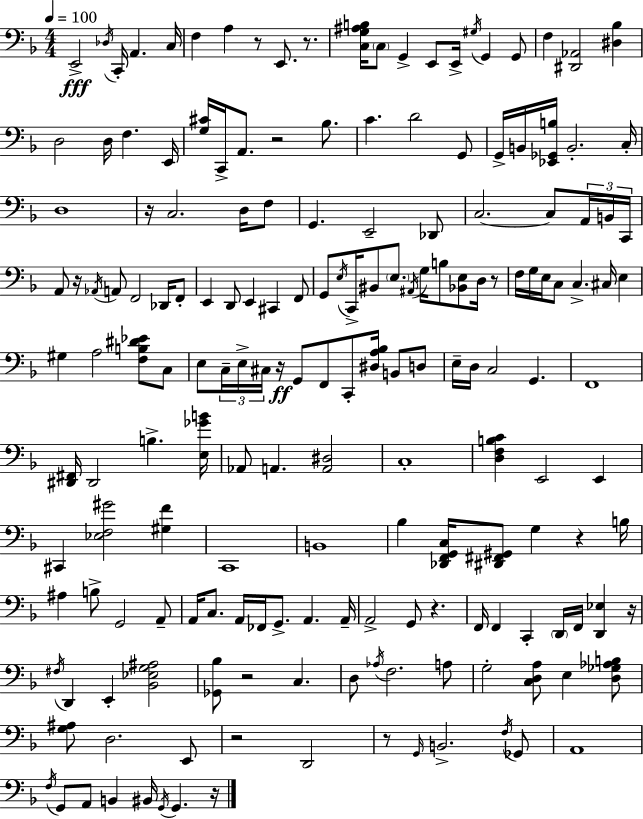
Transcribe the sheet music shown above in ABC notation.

X:1
T:
M:4/4
L:1/8
Q:1/4=100
K:Dm clef=bass
!fff!!accent!E,,4 {/_D,/2} .C,,/2 A,,3 C,/2 | F,2 A,2 z E,,3/2 z3/2 | [C,G,^A,=B,]/2 C, !accent!G,,2 E,, !accent!E,,/2 {/^G,/2} =G,,2 =G,, | F,2 [^D,,_A,,]4 [^D,B,]2 |
D,4 D,/2 F,3 E,,/2 | [G,^C]/2 !accent!=C,,/2 A,,3/2 z4 B,3/2 | C3 D4 G,, | !accent!G,,/2 =B,,/2 [_E,,_G,,=B,]/2 .=B,,6 .C,/2 |
D,8 | z/2 C,6 D,/2 F, | G,,3 !tenuto!E,,4 _D,, | C,6- C, (3A,,/2 =B,,/2 C,,/2 |
A,, z/2 {/_A,,/2} =A,, F,,4 _D,,/2 .F,, | E,,2 D,, E,,2 ^C,,2 F,, | G,, {/E,/2} !accent!C,,/2 ^B,, E,3/2 {/^A,,/2} G,/2 =B, [_B,,E,] D,/2 z | F,/2 G,/2 E,/2 C, !accent!C,3 ^C,/2 E,2 |
^G,2 A,4 [F,=B,^D_E] C, | E, (3!tenuto!C,/2 !accent!E,/2 ^C,/2 !ff!z/2 G,, F,, .=C,, [^D,A,B,]/2 =B,, =D, | !tenuto!E,/2 D,/2 C,4 G,,3 | F,,8 |
[^D,,^F,,]/2 ^D,,4 !accent!=B,3 [E,_G=B]/2 | _A,, =A,,3 [=A,,^D,]4 | .C,8 | [D,F,=B,C]2 E,,4 E,,2 |
^C,,2 [_E,F,^G]4 [^G,F]2 | C,,8 | =B,,8 | B,2 [_D,,F,,G,,C,]/2 [^D,,^F,,^G,,] =G,2 z2 =B,/2 |
^A,2 !accent!=B, G,,4 !tenuto!=A,, | A,,/2 C,3/2 A,,/2 _F,,/2 !accent!G,,3/2 A,,3 !tenuto!A,,/2 | !accent!A,,4 G,, z3 | F,,/2 F,,2 .C,,2 D,,/2 F,,/2 [D,,_E,]2 z/2 |
{/^F,/2} D,,2 .E,,2 [B,,_E,G,^A,]4 | [_G,,B,] z4 C,3 | D, {/_A,/2} F,6 =A, | .G,4 [C,D,A,] E,2 [D,_G,_A,=B,] |
[G,^A,] D,6 E,, | z4 D,,4 | z {G,,/2} !accent!=B,,6 {/F,/2} _G,, | A,,8 |
{/F,/2} G,, A,, =B,,2 ^B,,/2 {/G,,/2} G,,3 z/2 |]